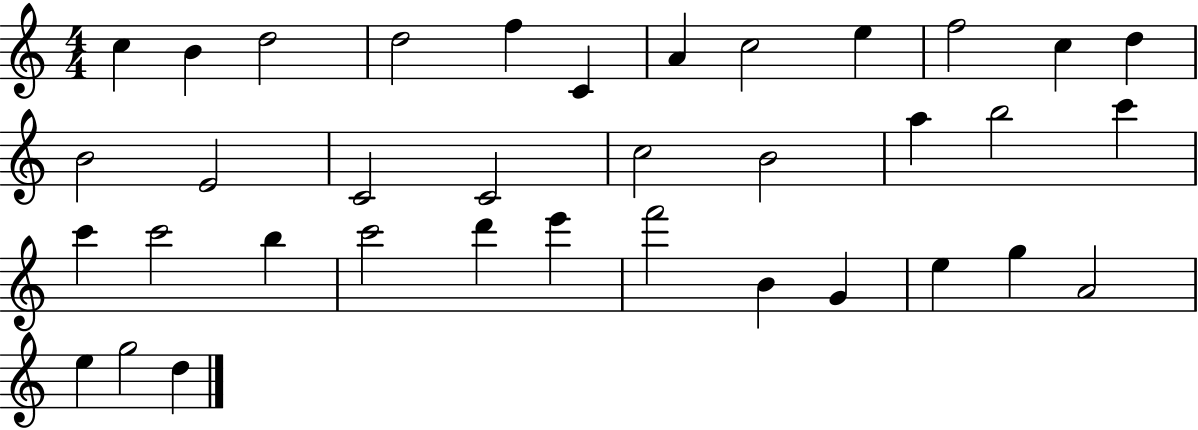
{
  \clef treble
  \numericTimeSignature
  \time 4/4
  \key c \major
  c''4 b'4 d''2 | d''2 f''4 c'4 | a'4 c''2 e''4 | f''2 c''4 d''4 | \break b'2 e'2 | c'2 c'2 | c''2 b'2 | a''4 b''2 c'''4 | \break c'''4 c'''2 b''4 | c'''2 d'''4 e'''4 | f'''2 b'4 g'4 | e''4 g''4 a'2 | \break e''4 g''2 d''4 | \bar "|."
}